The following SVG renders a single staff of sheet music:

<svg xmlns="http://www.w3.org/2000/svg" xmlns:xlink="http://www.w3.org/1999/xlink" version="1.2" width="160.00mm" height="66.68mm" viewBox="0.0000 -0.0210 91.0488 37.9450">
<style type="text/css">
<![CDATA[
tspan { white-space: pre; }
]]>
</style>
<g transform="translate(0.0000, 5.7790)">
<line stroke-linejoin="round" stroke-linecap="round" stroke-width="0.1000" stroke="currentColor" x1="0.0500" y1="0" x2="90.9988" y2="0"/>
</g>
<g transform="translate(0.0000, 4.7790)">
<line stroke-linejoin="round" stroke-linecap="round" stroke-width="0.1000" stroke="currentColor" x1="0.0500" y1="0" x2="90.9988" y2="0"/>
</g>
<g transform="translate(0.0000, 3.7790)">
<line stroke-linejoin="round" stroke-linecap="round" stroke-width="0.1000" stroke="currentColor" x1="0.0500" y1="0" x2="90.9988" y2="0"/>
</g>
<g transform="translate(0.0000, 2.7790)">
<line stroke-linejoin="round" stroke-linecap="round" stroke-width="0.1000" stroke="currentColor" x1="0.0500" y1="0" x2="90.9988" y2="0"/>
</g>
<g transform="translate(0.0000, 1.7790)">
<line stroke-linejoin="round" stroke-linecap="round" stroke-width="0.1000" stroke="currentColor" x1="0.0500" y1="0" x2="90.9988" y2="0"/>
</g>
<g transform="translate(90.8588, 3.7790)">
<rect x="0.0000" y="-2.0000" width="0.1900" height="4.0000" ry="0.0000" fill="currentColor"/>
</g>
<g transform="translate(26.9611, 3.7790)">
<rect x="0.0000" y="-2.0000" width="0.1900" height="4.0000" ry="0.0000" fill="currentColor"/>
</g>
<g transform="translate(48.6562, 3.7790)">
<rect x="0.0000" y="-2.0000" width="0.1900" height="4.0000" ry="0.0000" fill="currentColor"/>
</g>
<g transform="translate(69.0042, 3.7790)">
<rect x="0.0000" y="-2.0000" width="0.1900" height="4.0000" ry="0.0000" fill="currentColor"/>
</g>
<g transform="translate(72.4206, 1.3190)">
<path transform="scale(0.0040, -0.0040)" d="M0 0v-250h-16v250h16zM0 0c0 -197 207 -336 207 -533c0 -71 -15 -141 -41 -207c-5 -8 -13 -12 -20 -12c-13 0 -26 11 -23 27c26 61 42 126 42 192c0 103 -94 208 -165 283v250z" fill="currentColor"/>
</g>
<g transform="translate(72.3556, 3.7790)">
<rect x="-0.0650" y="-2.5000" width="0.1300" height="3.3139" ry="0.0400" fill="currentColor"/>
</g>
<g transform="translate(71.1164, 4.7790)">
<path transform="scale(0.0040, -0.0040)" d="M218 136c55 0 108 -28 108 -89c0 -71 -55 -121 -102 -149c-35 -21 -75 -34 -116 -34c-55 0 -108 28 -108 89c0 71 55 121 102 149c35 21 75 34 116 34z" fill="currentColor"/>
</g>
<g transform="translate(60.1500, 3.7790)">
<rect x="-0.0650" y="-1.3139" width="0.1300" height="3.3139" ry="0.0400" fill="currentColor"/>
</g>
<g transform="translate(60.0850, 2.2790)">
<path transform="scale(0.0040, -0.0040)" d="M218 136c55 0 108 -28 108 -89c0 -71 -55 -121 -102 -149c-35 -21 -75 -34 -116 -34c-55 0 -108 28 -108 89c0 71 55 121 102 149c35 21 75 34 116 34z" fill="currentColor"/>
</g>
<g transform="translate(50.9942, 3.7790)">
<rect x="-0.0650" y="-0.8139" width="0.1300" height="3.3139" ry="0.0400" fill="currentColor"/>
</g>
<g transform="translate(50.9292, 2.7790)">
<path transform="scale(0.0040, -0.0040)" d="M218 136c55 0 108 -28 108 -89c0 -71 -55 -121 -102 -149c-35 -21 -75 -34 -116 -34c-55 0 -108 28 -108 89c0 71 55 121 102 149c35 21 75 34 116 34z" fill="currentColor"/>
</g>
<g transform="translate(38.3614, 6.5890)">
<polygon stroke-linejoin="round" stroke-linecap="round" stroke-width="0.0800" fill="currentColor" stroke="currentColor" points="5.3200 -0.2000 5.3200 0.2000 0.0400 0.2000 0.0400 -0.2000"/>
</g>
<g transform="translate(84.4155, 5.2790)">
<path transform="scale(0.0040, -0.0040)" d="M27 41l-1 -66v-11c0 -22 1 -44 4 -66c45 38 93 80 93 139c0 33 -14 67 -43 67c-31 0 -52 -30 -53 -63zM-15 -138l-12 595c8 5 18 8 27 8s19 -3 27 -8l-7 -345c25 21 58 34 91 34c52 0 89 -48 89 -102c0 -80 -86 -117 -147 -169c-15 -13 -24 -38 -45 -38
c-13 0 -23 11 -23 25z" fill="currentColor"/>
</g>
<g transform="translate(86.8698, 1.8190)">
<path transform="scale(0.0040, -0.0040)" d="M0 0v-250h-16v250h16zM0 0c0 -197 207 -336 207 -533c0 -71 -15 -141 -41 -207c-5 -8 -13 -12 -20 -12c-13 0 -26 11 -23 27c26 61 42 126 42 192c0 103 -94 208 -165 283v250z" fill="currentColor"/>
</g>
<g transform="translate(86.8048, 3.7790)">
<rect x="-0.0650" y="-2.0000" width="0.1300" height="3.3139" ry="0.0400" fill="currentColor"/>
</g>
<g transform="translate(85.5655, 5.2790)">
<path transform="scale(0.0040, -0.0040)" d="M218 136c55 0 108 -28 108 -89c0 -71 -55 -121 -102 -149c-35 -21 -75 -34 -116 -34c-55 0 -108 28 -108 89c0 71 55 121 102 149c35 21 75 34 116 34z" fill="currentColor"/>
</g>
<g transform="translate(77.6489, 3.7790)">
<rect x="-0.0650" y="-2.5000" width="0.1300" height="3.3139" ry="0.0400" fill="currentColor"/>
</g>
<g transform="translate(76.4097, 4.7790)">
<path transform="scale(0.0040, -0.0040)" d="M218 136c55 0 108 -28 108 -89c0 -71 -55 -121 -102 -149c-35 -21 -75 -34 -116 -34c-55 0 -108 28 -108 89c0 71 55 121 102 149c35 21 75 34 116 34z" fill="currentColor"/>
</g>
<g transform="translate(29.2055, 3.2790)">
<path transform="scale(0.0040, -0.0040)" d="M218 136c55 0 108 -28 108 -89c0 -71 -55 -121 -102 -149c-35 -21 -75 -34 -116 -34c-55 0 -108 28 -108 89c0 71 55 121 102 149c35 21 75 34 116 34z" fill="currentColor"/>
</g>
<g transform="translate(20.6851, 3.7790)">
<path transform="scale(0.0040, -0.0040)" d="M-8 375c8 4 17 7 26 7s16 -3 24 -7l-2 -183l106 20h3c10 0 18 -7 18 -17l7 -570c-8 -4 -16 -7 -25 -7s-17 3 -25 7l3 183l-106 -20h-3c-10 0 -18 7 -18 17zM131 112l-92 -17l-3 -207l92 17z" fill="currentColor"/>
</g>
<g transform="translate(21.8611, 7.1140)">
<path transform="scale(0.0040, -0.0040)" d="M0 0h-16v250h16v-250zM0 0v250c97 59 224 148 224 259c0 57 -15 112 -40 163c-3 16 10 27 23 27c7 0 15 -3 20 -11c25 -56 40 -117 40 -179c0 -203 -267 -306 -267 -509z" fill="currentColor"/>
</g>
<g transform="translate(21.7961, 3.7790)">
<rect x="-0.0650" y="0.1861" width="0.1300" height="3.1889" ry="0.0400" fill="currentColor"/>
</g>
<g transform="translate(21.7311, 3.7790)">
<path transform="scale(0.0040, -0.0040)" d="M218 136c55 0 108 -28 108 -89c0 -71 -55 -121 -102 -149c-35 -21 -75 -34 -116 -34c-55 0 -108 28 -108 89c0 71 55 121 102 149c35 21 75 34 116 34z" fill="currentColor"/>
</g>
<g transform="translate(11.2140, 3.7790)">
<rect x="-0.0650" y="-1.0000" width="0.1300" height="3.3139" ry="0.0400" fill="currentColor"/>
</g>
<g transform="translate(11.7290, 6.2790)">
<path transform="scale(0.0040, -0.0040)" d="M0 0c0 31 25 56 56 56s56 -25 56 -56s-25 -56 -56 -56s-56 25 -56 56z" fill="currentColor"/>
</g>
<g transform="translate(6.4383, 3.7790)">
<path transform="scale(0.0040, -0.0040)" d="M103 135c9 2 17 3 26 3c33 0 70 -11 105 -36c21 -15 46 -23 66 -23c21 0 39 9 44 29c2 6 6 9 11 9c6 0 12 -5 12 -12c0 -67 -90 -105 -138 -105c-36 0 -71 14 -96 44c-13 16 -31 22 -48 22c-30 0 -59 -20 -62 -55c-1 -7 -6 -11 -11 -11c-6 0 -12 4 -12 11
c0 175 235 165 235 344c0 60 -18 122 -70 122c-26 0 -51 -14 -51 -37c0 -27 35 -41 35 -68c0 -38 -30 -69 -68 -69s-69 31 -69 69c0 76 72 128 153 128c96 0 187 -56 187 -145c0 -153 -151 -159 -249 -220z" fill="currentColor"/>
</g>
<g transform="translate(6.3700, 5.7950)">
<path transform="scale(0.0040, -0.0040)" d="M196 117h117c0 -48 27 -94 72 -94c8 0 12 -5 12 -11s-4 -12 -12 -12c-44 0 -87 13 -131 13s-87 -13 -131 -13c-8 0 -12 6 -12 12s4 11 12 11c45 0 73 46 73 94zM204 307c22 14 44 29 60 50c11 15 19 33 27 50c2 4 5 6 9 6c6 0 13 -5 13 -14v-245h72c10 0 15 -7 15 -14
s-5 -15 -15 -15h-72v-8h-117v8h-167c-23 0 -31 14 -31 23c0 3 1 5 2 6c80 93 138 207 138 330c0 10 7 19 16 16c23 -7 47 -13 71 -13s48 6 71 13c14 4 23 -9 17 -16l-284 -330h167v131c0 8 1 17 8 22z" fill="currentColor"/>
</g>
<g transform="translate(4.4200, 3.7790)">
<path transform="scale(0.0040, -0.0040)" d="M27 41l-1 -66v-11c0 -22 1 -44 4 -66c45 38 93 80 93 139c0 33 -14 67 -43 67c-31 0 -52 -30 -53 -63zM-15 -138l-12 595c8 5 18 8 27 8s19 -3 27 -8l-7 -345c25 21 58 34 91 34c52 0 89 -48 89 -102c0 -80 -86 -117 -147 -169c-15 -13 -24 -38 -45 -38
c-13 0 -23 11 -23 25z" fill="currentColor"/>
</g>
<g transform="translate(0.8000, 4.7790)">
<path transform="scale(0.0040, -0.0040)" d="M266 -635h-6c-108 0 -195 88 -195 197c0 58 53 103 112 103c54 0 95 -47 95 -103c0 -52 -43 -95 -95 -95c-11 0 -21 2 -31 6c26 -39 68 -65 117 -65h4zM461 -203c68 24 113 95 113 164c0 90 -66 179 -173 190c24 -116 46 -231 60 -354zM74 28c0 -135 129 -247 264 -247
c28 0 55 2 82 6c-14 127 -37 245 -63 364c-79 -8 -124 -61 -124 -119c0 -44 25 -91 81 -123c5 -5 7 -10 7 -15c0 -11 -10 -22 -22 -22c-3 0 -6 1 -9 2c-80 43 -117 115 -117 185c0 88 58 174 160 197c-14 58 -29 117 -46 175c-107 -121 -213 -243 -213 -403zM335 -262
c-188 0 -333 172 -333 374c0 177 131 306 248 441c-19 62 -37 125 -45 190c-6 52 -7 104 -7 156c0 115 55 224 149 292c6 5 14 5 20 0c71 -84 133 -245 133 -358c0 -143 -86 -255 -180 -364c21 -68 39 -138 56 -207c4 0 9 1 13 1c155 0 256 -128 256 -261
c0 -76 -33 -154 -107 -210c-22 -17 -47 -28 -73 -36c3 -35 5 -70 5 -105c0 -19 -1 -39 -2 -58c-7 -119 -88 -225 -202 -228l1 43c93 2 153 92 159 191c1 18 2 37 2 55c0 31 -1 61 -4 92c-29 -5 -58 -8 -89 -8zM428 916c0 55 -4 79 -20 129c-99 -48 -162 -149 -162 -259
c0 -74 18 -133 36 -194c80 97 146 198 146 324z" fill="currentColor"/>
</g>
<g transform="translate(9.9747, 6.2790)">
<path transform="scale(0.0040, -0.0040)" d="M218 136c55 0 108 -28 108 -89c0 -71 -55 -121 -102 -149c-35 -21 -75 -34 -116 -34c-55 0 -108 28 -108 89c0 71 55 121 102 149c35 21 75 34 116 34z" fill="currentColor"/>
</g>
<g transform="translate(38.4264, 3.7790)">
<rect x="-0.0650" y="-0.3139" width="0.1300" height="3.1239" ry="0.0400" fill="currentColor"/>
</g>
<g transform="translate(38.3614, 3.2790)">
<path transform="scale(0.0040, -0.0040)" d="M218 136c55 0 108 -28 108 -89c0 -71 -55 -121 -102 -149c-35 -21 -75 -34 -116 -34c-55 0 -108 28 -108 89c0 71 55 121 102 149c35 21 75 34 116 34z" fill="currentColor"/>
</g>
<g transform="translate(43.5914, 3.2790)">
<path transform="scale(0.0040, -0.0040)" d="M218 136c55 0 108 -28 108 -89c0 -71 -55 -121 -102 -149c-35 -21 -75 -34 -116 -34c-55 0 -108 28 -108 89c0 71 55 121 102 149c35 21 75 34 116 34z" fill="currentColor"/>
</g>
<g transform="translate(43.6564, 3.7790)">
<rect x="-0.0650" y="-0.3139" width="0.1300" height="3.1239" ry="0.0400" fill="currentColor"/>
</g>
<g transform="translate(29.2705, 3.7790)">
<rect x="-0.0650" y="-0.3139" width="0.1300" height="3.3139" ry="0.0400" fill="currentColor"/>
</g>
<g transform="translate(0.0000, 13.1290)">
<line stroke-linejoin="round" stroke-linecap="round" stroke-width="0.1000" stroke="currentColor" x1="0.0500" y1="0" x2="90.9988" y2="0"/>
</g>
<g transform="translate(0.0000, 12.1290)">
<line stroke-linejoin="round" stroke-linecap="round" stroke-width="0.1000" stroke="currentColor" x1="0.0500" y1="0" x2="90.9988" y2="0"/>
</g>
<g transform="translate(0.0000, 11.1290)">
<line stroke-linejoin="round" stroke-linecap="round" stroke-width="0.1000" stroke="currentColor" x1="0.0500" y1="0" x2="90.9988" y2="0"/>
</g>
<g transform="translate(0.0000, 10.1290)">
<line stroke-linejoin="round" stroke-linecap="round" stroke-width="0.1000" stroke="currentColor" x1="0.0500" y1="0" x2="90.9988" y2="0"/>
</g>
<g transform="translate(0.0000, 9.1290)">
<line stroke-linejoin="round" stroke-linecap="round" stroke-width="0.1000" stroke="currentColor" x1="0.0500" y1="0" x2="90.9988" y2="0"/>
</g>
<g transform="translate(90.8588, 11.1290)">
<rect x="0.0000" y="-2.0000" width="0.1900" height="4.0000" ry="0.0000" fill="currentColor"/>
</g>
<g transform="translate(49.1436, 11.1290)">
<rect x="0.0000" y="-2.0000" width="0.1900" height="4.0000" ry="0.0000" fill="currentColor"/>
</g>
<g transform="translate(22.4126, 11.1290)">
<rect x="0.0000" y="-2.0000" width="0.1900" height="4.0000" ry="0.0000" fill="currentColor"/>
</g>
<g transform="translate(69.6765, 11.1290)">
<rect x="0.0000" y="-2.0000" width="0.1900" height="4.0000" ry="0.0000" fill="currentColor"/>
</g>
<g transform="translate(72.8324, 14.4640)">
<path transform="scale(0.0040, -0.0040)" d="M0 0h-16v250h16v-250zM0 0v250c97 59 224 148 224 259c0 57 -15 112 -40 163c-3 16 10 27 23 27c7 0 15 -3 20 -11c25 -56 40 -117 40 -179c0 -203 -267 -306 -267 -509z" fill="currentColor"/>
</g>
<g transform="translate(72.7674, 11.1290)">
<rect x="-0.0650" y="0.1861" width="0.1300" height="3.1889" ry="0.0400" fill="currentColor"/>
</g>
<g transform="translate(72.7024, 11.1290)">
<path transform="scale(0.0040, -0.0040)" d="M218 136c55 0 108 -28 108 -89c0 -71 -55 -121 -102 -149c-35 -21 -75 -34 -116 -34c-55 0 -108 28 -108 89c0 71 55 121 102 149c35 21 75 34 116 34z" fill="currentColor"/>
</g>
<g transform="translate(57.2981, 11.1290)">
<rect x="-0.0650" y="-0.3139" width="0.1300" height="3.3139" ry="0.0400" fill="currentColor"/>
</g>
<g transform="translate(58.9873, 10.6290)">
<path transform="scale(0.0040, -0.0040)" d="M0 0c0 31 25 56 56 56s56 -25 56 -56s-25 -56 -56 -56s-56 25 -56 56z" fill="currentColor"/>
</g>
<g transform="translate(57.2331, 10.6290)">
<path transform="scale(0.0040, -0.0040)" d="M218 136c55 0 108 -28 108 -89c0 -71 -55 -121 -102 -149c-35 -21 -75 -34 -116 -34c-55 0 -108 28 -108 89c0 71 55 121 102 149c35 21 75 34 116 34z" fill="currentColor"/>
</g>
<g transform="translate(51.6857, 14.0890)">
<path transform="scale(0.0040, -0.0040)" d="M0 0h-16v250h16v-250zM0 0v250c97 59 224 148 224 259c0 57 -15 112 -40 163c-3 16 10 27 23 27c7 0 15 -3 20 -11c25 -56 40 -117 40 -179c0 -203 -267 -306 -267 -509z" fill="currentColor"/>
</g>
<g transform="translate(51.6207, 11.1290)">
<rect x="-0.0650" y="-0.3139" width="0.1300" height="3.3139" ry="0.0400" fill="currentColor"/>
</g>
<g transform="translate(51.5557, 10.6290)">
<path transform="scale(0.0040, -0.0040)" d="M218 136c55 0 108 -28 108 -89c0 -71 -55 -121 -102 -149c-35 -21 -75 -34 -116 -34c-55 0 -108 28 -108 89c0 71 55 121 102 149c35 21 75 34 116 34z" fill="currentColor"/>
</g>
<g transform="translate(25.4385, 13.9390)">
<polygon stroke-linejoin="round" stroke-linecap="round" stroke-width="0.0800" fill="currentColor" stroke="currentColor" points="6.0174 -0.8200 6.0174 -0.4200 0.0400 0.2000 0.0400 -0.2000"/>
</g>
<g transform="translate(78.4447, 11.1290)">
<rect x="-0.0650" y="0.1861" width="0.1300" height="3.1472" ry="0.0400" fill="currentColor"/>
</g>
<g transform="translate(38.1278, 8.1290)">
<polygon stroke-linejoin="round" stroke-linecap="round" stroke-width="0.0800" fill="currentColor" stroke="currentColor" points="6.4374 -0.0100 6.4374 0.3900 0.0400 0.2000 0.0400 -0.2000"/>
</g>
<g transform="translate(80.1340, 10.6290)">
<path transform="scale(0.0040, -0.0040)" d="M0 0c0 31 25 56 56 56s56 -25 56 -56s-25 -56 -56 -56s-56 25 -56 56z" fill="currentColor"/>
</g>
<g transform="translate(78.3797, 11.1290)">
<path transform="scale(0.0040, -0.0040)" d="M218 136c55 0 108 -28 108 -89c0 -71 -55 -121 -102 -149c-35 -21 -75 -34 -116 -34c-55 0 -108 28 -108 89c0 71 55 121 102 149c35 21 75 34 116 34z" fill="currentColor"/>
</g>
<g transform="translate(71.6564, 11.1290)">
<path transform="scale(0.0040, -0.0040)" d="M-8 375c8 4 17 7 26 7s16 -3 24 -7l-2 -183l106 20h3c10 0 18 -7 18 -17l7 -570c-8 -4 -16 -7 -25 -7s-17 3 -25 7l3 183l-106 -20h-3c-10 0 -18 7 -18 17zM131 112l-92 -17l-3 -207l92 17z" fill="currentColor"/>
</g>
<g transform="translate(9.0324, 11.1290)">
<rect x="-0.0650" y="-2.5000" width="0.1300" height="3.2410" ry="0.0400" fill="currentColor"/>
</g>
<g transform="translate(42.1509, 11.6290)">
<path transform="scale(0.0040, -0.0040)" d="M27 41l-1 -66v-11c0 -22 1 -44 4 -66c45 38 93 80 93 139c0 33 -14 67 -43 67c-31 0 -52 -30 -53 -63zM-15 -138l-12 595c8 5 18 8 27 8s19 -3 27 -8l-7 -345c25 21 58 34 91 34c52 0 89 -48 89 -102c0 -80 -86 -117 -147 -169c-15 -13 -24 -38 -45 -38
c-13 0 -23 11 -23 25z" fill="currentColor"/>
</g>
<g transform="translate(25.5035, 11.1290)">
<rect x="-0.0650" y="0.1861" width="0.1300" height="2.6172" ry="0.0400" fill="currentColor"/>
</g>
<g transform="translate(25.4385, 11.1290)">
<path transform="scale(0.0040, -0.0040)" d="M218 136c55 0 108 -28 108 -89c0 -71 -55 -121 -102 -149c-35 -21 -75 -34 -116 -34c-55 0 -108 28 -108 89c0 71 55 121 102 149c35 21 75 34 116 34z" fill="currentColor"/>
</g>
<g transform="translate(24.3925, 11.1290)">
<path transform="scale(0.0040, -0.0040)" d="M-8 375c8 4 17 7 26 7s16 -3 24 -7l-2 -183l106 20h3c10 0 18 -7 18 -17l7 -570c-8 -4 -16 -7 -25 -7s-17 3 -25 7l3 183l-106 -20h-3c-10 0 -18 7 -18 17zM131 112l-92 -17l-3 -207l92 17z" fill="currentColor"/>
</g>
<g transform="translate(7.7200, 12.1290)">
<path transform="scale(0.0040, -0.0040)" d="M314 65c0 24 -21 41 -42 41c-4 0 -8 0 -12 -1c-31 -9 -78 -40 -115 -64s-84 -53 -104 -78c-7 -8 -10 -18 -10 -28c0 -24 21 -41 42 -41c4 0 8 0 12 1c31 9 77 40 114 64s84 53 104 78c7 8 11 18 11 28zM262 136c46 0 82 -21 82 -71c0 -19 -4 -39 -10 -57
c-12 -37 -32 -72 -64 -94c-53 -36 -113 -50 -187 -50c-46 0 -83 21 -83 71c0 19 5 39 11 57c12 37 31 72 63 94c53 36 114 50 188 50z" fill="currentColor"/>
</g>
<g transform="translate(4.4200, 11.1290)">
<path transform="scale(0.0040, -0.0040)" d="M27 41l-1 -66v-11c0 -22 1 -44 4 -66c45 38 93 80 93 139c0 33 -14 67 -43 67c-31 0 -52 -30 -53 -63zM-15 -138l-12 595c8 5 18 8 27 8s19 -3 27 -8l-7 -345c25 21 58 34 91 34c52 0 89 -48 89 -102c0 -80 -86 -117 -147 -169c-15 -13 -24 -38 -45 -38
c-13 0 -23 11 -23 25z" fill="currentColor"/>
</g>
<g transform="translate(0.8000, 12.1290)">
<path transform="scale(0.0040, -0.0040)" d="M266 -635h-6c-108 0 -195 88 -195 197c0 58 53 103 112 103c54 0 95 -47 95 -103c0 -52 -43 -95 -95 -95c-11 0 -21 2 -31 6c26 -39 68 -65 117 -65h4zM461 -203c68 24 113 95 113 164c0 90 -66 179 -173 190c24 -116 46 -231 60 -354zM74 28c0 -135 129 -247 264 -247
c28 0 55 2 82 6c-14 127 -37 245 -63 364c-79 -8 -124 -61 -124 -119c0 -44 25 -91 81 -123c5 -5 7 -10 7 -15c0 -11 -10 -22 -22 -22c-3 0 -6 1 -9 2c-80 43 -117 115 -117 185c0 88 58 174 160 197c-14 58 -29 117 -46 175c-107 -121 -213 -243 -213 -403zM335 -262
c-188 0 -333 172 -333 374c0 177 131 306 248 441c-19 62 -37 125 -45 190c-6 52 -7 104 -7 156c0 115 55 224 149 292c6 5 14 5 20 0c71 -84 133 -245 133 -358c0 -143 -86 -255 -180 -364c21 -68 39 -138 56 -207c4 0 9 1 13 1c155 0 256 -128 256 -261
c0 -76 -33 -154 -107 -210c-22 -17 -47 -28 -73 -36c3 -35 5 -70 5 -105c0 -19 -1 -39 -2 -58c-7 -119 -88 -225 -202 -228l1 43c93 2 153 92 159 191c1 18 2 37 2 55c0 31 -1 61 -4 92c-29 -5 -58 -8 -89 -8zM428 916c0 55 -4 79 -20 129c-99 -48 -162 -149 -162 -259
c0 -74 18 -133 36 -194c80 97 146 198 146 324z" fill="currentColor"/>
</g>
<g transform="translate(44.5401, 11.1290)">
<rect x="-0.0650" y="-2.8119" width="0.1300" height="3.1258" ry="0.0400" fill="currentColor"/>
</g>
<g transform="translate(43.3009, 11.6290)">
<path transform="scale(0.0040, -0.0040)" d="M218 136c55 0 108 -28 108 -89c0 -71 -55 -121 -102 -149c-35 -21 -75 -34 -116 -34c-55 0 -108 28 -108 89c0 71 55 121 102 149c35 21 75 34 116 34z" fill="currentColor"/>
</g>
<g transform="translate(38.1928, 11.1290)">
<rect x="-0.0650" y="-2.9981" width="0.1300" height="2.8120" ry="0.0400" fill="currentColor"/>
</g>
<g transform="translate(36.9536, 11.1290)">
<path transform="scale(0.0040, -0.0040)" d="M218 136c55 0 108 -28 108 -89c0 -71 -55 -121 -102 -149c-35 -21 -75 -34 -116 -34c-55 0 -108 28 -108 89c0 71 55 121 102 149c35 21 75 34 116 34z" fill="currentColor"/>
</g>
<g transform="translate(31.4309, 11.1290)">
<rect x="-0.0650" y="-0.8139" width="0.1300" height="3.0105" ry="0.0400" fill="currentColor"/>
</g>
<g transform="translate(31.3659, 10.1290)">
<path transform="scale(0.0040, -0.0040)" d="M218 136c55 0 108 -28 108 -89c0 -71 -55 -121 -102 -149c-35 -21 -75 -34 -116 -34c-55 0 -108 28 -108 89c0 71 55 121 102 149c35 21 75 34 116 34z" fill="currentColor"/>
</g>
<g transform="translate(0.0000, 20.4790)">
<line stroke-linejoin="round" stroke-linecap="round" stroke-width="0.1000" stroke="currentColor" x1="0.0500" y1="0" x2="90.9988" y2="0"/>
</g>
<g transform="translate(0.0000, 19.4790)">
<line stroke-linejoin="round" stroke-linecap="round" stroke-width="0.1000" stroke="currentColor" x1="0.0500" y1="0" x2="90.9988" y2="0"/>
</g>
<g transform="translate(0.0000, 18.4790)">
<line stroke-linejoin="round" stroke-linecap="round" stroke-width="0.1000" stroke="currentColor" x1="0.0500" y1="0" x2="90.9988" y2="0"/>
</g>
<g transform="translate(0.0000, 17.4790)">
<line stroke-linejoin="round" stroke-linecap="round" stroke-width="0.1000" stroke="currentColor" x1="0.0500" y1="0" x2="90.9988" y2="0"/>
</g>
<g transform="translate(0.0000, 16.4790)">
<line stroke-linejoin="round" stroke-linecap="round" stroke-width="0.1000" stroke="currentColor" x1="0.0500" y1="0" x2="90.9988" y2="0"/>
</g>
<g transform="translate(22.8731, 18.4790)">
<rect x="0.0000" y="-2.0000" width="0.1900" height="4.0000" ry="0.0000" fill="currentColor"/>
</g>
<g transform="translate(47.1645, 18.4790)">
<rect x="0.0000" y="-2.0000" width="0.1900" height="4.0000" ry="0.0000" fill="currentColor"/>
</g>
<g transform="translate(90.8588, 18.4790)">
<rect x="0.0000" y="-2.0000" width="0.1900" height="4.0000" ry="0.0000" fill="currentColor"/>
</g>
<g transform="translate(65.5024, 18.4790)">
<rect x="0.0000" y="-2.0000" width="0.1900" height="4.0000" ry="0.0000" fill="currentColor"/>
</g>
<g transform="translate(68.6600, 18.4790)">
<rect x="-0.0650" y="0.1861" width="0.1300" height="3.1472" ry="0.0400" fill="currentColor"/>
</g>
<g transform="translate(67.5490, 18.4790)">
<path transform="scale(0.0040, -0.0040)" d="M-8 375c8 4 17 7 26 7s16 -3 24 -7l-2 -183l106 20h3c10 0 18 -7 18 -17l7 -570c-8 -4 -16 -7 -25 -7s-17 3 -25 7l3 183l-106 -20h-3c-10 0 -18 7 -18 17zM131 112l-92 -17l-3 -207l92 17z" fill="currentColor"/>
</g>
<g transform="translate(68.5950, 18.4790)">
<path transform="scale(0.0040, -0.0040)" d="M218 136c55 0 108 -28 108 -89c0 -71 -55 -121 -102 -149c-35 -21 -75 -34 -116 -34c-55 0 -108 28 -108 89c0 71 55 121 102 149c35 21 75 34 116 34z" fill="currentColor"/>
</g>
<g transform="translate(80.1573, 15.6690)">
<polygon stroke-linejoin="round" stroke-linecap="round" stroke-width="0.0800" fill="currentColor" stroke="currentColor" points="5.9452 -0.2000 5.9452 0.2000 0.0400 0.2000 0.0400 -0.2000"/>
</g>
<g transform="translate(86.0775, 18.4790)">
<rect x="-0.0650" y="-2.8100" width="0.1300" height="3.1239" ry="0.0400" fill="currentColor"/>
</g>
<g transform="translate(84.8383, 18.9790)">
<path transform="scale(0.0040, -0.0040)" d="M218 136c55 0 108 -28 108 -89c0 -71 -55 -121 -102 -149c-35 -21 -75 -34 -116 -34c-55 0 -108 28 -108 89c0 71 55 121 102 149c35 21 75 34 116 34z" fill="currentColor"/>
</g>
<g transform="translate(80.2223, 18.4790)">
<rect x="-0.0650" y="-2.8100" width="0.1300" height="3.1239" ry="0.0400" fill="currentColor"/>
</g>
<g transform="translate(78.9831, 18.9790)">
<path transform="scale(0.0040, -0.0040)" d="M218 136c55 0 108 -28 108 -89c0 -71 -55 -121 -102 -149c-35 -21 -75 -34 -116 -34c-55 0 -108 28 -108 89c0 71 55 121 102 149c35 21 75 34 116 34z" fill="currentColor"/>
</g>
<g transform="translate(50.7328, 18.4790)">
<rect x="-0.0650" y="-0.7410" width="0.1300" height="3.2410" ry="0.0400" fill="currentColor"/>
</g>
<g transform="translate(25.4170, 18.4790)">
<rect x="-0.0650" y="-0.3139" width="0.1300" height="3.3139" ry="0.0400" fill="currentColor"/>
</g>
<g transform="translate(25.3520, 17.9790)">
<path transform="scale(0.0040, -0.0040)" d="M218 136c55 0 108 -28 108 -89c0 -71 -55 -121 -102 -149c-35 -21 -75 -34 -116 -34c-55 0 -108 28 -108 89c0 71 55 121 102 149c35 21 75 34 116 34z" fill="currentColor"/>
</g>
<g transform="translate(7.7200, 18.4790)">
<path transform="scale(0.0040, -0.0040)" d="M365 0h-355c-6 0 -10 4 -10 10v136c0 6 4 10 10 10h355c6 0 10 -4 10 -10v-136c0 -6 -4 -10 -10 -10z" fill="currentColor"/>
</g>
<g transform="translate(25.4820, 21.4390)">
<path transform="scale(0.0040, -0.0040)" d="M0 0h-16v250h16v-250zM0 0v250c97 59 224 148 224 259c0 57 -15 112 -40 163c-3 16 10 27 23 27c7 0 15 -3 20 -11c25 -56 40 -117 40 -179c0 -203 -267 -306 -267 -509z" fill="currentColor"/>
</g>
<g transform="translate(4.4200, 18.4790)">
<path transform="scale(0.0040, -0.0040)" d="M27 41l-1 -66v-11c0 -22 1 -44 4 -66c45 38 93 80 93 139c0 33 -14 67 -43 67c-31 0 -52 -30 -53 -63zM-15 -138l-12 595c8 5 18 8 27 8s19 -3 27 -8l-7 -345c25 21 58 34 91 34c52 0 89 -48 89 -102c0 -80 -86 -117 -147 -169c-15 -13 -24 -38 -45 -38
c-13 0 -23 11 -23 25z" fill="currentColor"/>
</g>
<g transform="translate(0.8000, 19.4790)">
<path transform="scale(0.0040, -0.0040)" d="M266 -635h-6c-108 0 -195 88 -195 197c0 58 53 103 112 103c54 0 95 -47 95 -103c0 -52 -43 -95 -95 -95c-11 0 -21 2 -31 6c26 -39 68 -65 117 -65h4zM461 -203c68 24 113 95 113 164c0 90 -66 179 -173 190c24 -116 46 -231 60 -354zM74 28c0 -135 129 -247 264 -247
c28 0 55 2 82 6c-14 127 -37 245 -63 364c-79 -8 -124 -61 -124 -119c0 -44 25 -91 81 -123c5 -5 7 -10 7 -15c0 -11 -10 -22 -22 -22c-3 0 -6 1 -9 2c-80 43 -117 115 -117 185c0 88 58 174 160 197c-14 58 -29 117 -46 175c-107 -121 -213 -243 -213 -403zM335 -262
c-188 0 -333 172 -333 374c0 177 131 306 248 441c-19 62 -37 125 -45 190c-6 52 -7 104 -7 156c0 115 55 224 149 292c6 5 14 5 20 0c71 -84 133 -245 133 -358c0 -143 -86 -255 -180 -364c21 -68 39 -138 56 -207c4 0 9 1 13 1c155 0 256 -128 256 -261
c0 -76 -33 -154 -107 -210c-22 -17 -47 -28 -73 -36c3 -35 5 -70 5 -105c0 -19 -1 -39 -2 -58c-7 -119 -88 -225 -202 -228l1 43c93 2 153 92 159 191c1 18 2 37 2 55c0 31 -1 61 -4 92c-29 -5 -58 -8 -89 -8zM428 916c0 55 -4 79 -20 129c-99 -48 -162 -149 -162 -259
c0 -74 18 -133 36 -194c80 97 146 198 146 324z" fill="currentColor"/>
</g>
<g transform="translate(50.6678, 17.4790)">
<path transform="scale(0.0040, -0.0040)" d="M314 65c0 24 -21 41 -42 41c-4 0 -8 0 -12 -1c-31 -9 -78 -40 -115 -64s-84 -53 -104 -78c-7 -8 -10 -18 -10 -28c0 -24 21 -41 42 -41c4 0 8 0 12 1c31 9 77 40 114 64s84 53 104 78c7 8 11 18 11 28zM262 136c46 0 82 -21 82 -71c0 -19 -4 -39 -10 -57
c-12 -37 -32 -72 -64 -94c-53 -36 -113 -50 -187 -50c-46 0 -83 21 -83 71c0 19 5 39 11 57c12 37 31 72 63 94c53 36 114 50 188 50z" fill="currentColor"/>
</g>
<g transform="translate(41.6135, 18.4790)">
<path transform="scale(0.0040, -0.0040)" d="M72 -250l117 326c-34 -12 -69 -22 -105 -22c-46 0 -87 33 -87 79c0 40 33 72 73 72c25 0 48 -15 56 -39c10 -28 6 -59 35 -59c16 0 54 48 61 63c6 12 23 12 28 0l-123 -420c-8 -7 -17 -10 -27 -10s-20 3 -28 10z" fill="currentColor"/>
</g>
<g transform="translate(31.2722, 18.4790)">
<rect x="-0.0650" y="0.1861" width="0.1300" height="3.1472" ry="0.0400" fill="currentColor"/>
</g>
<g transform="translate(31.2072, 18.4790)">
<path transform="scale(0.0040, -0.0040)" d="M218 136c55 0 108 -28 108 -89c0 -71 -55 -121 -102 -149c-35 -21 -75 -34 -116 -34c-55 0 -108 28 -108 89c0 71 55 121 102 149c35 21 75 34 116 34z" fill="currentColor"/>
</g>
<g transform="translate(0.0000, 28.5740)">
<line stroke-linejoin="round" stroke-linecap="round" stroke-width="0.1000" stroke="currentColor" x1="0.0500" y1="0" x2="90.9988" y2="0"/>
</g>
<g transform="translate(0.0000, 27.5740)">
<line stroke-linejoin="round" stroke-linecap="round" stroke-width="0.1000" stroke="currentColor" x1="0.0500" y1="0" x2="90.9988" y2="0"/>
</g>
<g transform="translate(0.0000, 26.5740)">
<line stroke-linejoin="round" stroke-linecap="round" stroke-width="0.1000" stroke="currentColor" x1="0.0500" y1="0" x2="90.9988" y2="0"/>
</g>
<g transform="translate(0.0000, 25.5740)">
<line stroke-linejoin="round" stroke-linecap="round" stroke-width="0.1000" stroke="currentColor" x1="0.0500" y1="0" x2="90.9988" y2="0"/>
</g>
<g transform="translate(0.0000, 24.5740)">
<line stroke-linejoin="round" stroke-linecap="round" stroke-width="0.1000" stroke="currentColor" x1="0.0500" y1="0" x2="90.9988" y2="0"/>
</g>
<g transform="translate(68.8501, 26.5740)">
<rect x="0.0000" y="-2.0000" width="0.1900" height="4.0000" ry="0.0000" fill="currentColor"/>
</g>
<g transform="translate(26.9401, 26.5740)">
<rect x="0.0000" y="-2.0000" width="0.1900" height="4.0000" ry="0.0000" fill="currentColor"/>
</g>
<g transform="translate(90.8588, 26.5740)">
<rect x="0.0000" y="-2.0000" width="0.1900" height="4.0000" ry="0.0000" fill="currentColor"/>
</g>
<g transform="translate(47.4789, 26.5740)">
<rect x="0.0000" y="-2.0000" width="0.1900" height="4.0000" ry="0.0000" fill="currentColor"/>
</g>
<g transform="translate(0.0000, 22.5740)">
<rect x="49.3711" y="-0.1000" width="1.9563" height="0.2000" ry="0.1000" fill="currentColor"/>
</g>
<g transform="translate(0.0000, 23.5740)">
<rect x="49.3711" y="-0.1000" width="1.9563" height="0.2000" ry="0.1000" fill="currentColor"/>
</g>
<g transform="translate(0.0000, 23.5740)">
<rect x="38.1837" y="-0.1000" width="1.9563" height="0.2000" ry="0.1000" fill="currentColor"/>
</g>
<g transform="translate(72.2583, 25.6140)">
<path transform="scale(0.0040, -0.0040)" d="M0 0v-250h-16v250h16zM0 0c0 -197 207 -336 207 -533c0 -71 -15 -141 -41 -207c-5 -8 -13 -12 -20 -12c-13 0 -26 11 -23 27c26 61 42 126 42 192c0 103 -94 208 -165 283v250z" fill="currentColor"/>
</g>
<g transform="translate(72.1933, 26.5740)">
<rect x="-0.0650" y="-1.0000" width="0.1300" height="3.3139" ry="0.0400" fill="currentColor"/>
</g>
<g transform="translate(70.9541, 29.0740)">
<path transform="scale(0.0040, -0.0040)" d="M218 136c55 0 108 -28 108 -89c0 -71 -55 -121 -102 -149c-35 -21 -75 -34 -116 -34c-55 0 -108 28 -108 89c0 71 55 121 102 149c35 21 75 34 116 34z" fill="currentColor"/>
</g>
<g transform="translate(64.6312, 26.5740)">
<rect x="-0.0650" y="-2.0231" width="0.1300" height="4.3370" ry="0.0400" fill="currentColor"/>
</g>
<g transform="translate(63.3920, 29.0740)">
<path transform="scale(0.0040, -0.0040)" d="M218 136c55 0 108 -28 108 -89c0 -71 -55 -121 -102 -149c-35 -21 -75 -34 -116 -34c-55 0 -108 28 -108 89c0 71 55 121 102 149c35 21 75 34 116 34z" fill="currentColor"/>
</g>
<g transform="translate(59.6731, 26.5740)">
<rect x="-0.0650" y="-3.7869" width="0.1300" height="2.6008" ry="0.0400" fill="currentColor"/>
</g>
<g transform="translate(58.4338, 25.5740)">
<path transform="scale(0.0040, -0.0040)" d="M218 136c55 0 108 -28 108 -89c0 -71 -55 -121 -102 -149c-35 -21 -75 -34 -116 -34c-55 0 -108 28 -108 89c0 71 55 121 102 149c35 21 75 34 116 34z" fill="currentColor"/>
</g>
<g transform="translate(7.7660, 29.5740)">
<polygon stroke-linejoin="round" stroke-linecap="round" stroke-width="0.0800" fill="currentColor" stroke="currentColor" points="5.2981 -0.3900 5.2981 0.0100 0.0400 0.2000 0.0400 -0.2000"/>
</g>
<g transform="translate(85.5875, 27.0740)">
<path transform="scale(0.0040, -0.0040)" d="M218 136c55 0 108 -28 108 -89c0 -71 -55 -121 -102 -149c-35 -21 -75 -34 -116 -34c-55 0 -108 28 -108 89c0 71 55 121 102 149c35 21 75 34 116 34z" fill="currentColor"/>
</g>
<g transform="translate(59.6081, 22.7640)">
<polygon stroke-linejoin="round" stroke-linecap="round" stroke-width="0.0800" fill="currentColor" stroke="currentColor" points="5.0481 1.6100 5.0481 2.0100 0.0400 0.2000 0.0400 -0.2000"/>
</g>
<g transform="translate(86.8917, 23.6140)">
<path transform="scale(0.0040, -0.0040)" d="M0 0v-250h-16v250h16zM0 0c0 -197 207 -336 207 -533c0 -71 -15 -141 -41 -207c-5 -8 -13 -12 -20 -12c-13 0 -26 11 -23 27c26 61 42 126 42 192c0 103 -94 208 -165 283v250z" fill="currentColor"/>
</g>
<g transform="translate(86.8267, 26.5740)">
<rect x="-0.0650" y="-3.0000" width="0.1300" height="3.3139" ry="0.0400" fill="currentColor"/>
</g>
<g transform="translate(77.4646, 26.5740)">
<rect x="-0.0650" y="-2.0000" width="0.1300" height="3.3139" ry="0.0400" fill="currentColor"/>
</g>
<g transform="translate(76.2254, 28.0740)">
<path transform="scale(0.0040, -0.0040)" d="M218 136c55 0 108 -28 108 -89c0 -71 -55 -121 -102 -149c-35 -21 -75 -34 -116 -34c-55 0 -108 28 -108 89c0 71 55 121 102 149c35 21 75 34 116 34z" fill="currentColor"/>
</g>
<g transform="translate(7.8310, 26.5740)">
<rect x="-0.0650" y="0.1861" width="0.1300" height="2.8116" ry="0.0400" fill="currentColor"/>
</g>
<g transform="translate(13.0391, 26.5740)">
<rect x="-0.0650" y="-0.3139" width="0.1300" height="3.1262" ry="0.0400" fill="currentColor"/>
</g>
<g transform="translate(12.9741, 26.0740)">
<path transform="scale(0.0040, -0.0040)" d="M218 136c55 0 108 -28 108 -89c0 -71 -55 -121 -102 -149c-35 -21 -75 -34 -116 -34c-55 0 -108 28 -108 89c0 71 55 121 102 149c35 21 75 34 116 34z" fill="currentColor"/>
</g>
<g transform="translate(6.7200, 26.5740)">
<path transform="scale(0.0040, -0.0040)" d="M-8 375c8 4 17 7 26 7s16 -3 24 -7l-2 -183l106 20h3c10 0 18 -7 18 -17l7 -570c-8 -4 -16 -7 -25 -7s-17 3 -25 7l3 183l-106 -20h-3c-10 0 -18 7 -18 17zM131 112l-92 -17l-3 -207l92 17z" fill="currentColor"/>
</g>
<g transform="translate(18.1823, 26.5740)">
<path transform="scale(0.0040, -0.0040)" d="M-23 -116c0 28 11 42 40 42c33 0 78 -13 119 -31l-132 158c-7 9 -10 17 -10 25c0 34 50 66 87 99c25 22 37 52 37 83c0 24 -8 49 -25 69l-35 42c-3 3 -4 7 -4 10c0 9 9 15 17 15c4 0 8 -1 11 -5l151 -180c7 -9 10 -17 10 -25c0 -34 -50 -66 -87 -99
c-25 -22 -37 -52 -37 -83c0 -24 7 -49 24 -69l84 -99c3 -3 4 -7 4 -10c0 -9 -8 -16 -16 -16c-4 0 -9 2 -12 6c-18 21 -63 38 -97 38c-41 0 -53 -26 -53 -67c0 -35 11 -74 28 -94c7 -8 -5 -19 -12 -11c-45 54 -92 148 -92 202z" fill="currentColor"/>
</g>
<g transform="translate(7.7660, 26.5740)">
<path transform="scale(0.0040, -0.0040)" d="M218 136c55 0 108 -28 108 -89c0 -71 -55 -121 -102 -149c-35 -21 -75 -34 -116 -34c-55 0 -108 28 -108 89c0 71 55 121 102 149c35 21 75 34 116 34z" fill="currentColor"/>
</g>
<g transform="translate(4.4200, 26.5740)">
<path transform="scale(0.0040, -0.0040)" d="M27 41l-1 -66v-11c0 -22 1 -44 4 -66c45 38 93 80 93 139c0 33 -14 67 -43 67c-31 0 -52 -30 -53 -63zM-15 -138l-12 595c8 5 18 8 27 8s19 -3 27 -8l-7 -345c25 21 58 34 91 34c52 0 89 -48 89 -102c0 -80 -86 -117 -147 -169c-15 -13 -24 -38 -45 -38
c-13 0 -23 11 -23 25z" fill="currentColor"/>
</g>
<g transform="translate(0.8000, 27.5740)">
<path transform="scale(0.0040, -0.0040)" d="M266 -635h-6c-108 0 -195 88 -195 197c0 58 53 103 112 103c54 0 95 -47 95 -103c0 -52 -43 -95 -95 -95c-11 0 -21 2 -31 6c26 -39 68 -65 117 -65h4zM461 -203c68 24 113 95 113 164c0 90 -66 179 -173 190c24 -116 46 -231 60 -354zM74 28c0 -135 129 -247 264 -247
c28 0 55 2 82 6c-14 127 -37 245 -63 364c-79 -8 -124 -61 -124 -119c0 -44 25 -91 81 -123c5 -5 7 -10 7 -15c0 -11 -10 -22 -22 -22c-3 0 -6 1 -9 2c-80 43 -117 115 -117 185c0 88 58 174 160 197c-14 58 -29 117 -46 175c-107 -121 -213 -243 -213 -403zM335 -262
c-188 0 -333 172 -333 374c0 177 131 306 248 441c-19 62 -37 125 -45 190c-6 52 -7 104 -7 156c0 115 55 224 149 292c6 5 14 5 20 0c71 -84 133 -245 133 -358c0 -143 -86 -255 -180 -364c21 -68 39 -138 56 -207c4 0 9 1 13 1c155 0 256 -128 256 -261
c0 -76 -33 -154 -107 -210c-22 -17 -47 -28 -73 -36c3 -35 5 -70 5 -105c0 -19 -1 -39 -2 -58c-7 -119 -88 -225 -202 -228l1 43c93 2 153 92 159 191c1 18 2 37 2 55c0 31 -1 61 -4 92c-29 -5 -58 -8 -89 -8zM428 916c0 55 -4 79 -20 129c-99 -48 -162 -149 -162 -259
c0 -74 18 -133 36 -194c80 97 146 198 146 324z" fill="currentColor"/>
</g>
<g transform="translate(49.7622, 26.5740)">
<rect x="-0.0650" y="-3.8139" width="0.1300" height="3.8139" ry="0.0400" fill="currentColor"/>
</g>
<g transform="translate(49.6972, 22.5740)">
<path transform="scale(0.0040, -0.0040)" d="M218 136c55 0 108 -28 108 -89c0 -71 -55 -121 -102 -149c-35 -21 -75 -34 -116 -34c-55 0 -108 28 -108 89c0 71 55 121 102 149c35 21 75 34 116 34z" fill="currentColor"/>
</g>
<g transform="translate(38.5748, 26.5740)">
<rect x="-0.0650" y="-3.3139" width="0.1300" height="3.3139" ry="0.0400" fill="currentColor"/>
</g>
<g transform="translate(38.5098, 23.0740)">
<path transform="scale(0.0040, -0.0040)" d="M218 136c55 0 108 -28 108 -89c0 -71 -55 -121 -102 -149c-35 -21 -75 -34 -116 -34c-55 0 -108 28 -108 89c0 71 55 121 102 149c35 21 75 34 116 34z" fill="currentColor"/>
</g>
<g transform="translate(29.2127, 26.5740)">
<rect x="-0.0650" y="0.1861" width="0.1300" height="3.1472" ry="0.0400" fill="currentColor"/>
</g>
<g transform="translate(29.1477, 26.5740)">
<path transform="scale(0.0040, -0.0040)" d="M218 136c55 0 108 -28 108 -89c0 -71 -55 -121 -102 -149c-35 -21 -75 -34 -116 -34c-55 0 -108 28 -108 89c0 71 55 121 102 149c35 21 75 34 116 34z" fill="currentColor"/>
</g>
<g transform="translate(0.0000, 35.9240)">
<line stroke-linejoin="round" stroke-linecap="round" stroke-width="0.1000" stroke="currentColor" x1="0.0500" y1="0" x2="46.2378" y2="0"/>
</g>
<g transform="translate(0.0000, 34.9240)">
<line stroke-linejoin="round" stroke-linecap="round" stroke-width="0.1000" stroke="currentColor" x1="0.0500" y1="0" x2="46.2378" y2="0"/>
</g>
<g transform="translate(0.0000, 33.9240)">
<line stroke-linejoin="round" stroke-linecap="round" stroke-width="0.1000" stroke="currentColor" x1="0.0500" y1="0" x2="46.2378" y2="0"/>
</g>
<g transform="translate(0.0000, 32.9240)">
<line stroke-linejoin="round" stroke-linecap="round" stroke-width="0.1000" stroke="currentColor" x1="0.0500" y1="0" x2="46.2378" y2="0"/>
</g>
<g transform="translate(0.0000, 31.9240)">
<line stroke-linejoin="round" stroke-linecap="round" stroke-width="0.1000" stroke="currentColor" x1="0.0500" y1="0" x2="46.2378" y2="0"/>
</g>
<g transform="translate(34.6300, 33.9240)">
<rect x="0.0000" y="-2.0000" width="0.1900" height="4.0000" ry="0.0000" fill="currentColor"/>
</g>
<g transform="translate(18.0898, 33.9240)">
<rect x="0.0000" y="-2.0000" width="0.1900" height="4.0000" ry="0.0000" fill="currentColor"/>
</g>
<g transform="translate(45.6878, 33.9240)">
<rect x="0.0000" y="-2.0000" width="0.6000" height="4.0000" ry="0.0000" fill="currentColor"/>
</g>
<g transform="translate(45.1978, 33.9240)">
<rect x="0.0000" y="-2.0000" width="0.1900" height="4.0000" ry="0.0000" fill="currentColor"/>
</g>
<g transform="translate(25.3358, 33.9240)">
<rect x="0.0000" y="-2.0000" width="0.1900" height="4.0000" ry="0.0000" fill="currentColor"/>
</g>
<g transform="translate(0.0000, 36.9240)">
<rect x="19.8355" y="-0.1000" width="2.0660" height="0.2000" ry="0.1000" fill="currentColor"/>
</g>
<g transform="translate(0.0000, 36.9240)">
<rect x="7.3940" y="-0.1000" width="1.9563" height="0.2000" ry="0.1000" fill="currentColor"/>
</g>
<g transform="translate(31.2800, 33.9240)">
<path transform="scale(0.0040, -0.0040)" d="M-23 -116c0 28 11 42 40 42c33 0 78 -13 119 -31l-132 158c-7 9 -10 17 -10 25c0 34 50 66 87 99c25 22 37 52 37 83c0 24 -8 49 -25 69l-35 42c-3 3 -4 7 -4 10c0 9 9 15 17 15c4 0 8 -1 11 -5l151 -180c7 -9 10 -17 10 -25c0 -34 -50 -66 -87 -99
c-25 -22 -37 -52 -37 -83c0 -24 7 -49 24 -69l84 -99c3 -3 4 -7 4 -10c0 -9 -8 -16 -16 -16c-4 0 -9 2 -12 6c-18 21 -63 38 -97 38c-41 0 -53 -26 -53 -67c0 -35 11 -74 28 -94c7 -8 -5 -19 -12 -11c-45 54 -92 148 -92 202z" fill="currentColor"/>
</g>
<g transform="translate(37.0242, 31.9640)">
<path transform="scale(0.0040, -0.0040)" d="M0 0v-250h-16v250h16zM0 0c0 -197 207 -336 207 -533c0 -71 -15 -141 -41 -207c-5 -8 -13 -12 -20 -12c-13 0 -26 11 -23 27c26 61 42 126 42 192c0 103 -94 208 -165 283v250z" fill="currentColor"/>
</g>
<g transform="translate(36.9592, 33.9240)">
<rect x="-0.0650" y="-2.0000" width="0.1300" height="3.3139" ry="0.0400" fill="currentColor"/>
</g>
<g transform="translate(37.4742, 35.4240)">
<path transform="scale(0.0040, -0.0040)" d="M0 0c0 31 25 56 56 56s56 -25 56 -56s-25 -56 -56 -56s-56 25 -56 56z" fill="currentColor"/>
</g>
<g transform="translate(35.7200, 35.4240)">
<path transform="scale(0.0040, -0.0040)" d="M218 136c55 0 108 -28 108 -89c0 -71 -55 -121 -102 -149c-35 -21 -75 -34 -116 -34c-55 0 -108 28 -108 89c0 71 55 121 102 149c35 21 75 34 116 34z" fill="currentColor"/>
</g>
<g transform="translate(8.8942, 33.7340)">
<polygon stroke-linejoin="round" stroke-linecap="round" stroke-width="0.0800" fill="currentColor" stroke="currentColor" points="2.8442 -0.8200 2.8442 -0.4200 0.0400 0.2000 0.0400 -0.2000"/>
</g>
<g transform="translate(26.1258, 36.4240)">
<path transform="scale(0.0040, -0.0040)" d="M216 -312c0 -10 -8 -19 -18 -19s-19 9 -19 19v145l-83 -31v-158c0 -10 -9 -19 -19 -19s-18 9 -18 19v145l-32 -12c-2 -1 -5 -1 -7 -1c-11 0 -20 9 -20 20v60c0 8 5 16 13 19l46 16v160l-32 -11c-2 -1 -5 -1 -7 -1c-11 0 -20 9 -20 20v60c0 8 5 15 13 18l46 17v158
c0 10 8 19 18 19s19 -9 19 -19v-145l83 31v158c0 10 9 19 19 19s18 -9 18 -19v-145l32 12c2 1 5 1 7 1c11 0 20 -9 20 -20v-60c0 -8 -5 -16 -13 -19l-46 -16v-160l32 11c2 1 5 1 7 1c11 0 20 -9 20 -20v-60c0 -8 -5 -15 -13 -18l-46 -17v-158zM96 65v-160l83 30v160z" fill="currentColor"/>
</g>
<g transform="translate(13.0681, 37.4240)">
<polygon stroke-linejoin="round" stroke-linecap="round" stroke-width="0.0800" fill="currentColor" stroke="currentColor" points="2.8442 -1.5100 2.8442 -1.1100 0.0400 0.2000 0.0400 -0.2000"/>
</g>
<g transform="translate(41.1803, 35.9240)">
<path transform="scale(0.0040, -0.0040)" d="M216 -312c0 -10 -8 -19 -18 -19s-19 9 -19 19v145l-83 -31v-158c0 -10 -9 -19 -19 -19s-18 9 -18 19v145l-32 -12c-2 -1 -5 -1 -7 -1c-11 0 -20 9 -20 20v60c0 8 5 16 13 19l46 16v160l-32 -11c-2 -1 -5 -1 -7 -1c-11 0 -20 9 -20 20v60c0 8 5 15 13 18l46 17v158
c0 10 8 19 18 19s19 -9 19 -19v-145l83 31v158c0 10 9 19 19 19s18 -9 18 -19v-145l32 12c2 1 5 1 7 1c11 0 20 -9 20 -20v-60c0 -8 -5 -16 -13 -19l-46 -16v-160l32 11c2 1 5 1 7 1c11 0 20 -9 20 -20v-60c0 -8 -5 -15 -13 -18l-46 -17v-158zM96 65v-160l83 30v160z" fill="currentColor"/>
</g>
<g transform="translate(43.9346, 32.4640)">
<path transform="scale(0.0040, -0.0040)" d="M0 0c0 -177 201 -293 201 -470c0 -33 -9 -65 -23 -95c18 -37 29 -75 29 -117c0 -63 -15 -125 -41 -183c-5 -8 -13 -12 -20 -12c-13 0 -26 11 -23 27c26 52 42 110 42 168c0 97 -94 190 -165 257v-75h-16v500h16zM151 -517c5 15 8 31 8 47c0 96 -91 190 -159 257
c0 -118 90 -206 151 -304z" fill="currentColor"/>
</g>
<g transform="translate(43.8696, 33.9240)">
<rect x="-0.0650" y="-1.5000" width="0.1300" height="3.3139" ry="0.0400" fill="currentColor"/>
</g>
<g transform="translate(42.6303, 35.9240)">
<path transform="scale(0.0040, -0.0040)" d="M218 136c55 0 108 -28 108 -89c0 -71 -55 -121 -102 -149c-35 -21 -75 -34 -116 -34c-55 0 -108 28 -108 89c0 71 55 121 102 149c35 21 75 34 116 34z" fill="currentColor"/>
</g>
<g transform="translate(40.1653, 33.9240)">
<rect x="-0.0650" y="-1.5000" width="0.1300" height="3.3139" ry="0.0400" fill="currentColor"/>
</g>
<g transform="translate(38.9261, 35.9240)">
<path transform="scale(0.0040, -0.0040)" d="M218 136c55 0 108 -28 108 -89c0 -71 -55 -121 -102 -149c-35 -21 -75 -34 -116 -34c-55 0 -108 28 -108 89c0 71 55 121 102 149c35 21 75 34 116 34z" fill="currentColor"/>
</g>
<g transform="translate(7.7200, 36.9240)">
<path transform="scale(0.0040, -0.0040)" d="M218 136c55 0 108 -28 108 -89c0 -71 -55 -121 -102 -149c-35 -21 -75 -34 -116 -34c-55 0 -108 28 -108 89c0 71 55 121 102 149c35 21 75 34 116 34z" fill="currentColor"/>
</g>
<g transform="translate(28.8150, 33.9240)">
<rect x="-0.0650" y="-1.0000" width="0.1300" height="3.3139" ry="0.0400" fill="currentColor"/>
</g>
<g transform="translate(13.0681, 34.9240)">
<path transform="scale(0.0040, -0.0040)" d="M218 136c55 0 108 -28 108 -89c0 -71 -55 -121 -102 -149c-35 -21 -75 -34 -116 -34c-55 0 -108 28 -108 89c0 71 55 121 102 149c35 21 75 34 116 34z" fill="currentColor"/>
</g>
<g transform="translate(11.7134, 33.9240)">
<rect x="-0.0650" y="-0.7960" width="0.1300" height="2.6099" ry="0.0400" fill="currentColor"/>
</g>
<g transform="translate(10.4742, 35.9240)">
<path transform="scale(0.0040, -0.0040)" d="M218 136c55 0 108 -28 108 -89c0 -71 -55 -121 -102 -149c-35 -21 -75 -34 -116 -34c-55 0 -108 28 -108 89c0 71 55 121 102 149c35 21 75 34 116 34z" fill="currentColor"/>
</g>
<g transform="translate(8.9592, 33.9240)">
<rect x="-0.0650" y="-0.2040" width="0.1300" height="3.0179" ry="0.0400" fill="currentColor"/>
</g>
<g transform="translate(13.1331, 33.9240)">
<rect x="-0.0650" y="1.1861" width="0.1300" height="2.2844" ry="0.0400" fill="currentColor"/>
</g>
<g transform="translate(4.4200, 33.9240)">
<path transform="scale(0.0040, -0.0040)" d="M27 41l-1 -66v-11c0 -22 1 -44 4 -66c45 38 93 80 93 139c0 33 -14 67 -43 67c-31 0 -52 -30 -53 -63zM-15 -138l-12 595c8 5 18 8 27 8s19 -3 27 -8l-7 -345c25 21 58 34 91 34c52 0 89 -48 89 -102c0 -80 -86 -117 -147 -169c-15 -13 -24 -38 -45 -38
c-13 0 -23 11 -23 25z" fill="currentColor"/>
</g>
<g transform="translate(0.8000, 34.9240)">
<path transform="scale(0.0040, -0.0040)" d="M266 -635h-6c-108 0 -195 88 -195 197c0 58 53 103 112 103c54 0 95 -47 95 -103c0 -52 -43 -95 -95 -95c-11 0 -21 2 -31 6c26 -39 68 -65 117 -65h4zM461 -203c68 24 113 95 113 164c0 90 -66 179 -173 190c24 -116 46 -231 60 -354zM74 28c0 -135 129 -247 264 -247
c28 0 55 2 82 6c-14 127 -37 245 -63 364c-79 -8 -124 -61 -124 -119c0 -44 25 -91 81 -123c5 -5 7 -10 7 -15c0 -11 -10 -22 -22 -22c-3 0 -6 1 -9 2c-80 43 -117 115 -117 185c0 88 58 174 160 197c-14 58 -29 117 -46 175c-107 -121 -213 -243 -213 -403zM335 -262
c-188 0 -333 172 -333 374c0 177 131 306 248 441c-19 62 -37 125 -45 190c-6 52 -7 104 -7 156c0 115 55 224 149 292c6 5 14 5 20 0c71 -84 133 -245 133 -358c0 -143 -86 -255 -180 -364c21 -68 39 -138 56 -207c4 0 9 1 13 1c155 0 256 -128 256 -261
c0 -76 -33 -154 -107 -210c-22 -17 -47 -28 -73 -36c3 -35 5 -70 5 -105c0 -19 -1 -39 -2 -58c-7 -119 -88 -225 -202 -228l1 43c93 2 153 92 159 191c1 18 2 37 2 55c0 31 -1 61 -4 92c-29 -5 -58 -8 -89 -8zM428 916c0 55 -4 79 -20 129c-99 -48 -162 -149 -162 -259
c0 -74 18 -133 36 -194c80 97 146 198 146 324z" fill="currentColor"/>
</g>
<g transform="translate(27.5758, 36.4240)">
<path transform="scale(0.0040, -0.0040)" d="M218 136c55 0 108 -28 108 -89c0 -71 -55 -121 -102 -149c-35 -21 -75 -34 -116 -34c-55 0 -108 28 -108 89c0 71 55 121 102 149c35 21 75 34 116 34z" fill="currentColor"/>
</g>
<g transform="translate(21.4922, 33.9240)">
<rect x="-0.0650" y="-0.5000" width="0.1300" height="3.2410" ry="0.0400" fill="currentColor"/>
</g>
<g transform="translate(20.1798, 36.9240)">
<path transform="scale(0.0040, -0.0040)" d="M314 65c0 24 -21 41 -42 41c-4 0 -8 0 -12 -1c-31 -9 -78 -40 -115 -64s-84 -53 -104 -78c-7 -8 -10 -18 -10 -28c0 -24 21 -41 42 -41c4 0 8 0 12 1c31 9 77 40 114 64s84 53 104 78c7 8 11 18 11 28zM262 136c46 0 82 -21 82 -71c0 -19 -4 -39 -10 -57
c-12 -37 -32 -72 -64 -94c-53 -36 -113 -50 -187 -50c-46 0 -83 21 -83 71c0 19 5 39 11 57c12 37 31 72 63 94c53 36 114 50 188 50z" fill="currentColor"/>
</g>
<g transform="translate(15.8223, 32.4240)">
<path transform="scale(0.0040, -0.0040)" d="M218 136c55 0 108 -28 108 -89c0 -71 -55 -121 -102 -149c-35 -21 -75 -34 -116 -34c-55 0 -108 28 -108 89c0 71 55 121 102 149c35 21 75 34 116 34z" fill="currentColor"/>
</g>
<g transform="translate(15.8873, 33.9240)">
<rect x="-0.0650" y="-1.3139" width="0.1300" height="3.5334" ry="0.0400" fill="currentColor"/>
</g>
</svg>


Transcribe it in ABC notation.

X:1
T:
M:2/4
L:1/8
K:F
D3 =B | c2 c c | d2 e2 | G G2 _F |
G4 | =B d =B _A | c c3 | =B =B3 |
z4 | c B2 z | d4 | =B2 A A |
=B c z2 | B2 b2 | c'2 d D | D F2 A |
C E G e | C4 | ^D2 z2 | F3/2 E2 ^E/2 |]